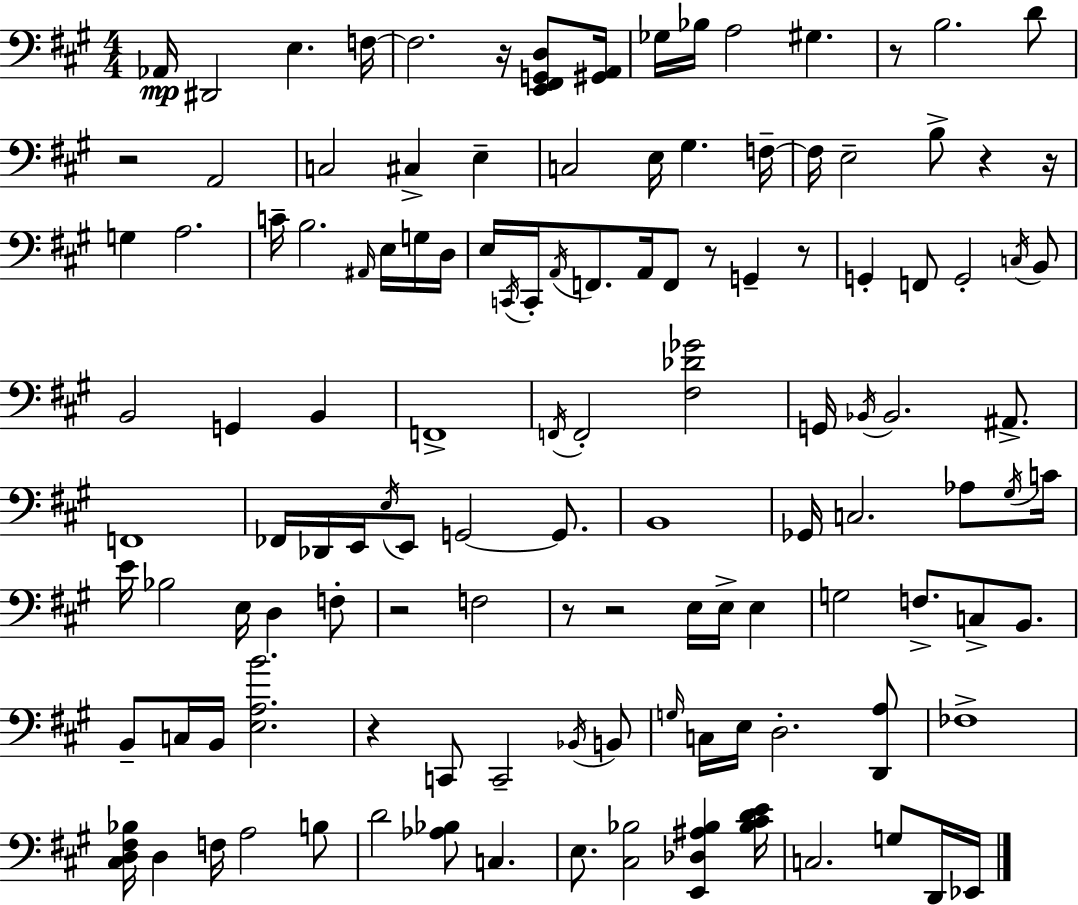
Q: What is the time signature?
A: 4/4